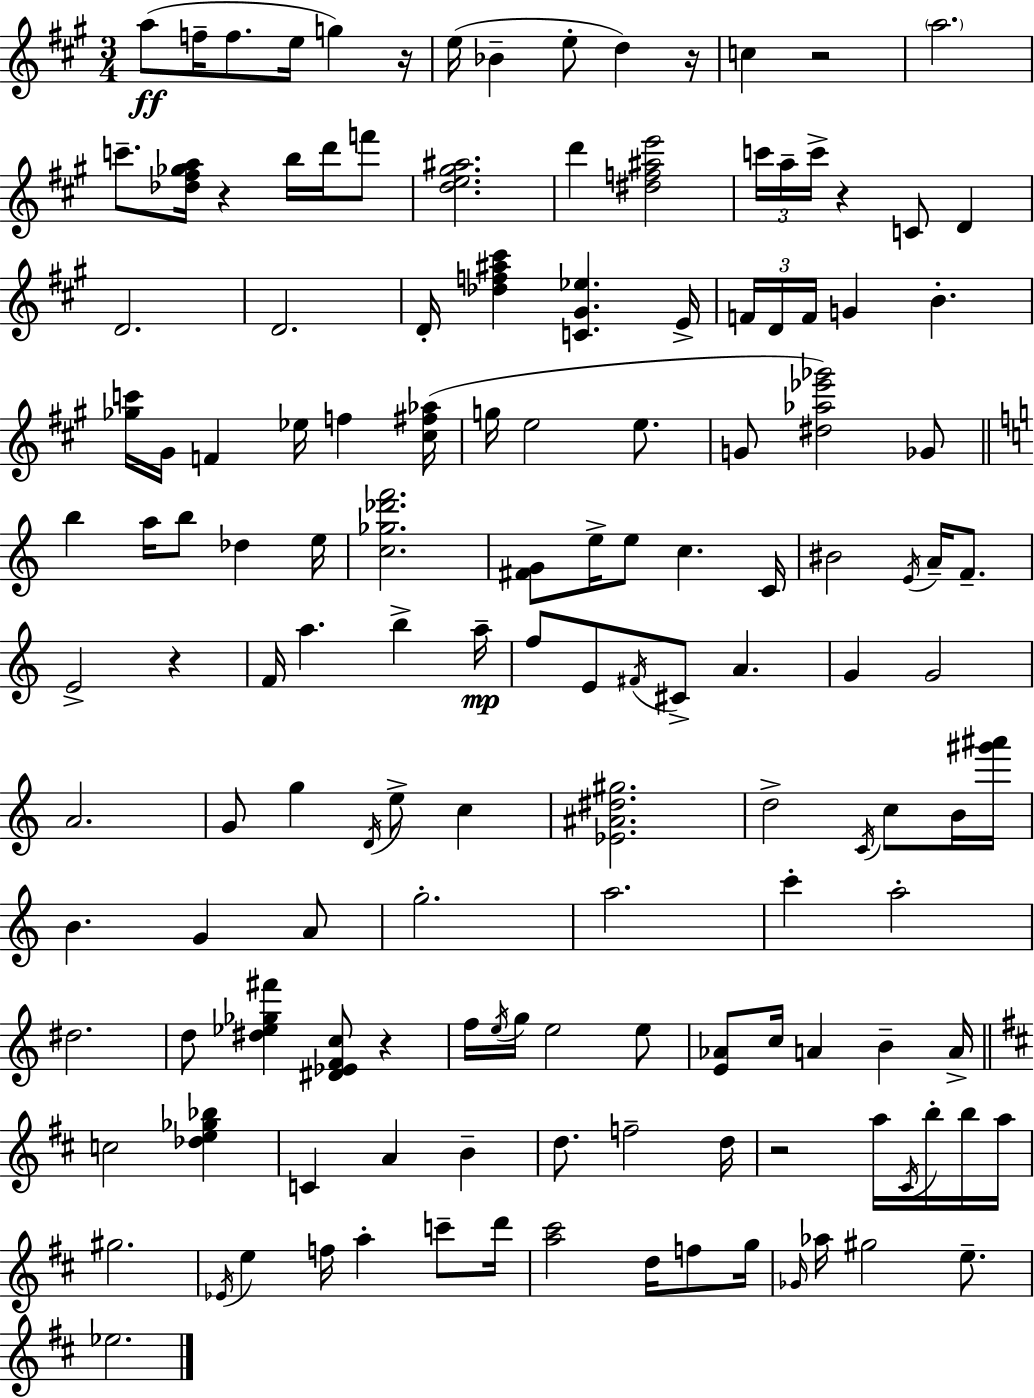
A5/e F5/s F5/e. E5/s G5/q R/s E5/s Bb4/q E5/e D5/q R/s C5/q R/h A5/h. C6/e. [Db5,F#5,Gb5,A5]/s R/q B5/s D6/s F6/e [D5,E5,G#5,A#5]/h. D6/q [D#5,F5,A#5,E6]/h 3(C6/s A5/s C6/s) R/q C4/e D4/q D4/h. D4/h. D4/s [Db5,F5,A#5,C#6]/q [C4,G#4,Eb5]/q. E4/s 3(F4/s D4/s F4/s) G4/q B4/q. [Gb5,C6]/s G#4/s F4/q Eb5/s F5/q [C#5,F#5,Ab5]/s G5/s E5/h E5/e. G4/e [D#5,Ab5,Eb6,Gb6]/h Gb4/e B5/q A5/s B5/e Db5/q E5/s [C5,Gb5,Db6,F6]/h. [F#4,G4]/e E5/s E5/e C5/q. C4/s B#4/h {E4/s} A4/s F4/e. E4/h R/q F4/s A5/q. B5/q A5/s F5/e E4/e {F#4/s} C#4/e A4/q. G4/q G4/h A4/h. G4/e G5/q {D4/s} E5/e C5/q [Eb4,A#4,D#5,G#5]/h. D5/h {C4/s} C5/e B4/s [G#6,A#6]/s B4/q. G4/q A4/e G5/h. A5/h. C6/q A5/h D#5/h. D5/e [D#5,Eb5,Gb5,F#6]/q [D#4,Eb4,F4,C5]/e R/q F5/s {E5/s} G5/s E5/h E5/e [E4,Ab4]/e C5/s A4/q B4/q A4/s C5/h [Db5,E5,Gb5,Bb5]/q C4/q A4/q B4/q D5/e. F5/h D5/s R/h A5/s {C#4/s} B5/s B5/s A5/s G#5/h. {Eb4/s} E5/q F5/s A5/q C6/e D6/s [A5,C#6]/h D5/s F5/e G5/s {Gb4/s} Ab5/s G#5/h E5/e. Eb5/h.